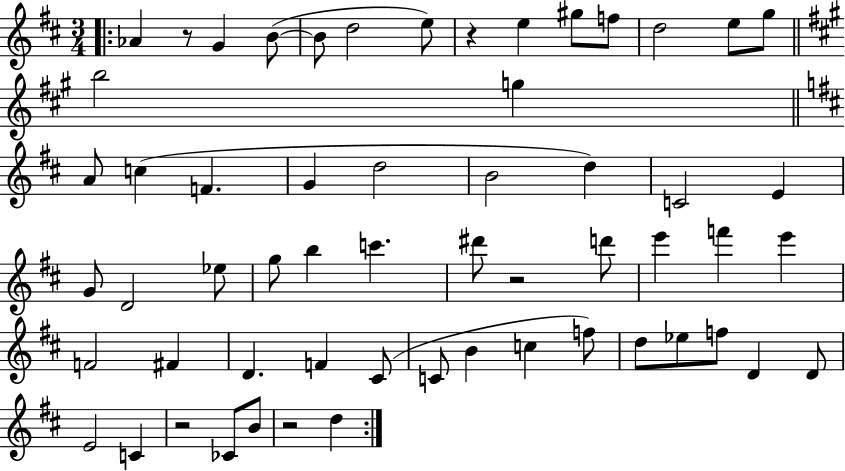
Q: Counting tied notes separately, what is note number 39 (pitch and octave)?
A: C#4